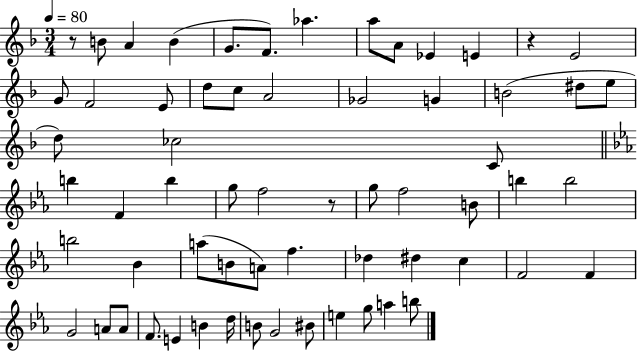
R/e B4/e A4/q B4/q G4/e. F4/e. Ab5/q. A5/e A4/e Eb4/q E4/q R/q E4/h G4/e F4/h E4/e D5/e C5/e A4/h Gb4/h G4/q B4/h D#5/e E5/e D5/e Cb5/h C4/e B5/q F4/q B5/q G5/e F5/h R/e G5/e F5/h B4/e B5/q B5/h B5/h Bb4/q A5/e B4/e A4/e F5/q. Db5/q D#5/q C5/q F4/h F4/q G4/h A4/e A4/e F4/e. E4/q B4/q D5/s B4/e G4/h B#4/e E5/q G5/e A5/q B5/e